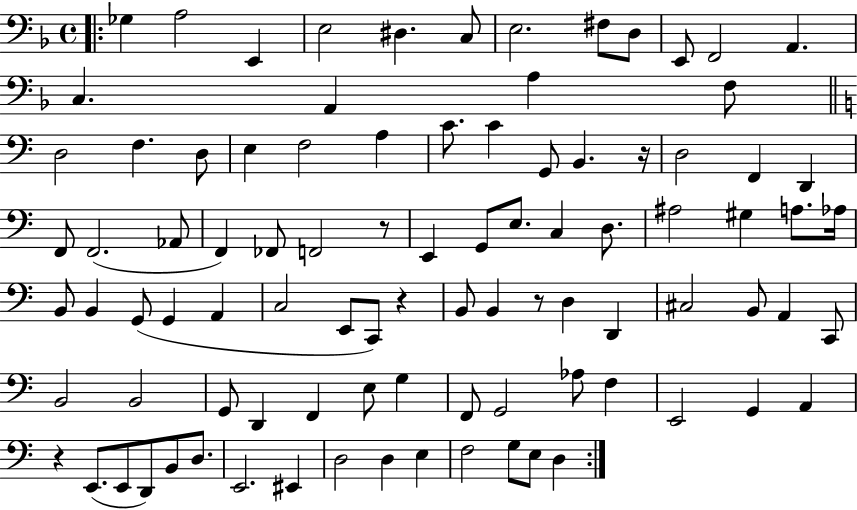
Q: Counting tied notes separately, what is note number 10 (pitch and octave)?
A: E2